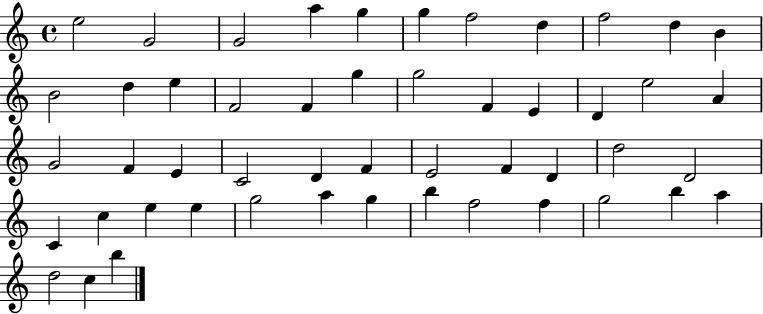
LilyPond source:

{
  \clef treble
  \time 4/4
  \defaultTimeSignature
  \key c \major
  e''2 g'2 | g'2 a''4 g''4 | g''4 f''2 d''4 | f''2 d''4 b'4 | \break b'2 d''4 e''4 | f'2 f'4 g''4 | g''2 f'4 e'4 | d'4 e''2 a'4 | \break g'2 f'4 e'4 | c'2 d'4 f'4 | e'2 f'4 d'4 | d''2 d'2 | \break c'4 c''4 e''4 e''4 | g''2 a''4 g''4 | b''4 f''2 f''4 | g''2 b''4 a''4 | \break d''2 c''4 b''4 | \bar "|."
}